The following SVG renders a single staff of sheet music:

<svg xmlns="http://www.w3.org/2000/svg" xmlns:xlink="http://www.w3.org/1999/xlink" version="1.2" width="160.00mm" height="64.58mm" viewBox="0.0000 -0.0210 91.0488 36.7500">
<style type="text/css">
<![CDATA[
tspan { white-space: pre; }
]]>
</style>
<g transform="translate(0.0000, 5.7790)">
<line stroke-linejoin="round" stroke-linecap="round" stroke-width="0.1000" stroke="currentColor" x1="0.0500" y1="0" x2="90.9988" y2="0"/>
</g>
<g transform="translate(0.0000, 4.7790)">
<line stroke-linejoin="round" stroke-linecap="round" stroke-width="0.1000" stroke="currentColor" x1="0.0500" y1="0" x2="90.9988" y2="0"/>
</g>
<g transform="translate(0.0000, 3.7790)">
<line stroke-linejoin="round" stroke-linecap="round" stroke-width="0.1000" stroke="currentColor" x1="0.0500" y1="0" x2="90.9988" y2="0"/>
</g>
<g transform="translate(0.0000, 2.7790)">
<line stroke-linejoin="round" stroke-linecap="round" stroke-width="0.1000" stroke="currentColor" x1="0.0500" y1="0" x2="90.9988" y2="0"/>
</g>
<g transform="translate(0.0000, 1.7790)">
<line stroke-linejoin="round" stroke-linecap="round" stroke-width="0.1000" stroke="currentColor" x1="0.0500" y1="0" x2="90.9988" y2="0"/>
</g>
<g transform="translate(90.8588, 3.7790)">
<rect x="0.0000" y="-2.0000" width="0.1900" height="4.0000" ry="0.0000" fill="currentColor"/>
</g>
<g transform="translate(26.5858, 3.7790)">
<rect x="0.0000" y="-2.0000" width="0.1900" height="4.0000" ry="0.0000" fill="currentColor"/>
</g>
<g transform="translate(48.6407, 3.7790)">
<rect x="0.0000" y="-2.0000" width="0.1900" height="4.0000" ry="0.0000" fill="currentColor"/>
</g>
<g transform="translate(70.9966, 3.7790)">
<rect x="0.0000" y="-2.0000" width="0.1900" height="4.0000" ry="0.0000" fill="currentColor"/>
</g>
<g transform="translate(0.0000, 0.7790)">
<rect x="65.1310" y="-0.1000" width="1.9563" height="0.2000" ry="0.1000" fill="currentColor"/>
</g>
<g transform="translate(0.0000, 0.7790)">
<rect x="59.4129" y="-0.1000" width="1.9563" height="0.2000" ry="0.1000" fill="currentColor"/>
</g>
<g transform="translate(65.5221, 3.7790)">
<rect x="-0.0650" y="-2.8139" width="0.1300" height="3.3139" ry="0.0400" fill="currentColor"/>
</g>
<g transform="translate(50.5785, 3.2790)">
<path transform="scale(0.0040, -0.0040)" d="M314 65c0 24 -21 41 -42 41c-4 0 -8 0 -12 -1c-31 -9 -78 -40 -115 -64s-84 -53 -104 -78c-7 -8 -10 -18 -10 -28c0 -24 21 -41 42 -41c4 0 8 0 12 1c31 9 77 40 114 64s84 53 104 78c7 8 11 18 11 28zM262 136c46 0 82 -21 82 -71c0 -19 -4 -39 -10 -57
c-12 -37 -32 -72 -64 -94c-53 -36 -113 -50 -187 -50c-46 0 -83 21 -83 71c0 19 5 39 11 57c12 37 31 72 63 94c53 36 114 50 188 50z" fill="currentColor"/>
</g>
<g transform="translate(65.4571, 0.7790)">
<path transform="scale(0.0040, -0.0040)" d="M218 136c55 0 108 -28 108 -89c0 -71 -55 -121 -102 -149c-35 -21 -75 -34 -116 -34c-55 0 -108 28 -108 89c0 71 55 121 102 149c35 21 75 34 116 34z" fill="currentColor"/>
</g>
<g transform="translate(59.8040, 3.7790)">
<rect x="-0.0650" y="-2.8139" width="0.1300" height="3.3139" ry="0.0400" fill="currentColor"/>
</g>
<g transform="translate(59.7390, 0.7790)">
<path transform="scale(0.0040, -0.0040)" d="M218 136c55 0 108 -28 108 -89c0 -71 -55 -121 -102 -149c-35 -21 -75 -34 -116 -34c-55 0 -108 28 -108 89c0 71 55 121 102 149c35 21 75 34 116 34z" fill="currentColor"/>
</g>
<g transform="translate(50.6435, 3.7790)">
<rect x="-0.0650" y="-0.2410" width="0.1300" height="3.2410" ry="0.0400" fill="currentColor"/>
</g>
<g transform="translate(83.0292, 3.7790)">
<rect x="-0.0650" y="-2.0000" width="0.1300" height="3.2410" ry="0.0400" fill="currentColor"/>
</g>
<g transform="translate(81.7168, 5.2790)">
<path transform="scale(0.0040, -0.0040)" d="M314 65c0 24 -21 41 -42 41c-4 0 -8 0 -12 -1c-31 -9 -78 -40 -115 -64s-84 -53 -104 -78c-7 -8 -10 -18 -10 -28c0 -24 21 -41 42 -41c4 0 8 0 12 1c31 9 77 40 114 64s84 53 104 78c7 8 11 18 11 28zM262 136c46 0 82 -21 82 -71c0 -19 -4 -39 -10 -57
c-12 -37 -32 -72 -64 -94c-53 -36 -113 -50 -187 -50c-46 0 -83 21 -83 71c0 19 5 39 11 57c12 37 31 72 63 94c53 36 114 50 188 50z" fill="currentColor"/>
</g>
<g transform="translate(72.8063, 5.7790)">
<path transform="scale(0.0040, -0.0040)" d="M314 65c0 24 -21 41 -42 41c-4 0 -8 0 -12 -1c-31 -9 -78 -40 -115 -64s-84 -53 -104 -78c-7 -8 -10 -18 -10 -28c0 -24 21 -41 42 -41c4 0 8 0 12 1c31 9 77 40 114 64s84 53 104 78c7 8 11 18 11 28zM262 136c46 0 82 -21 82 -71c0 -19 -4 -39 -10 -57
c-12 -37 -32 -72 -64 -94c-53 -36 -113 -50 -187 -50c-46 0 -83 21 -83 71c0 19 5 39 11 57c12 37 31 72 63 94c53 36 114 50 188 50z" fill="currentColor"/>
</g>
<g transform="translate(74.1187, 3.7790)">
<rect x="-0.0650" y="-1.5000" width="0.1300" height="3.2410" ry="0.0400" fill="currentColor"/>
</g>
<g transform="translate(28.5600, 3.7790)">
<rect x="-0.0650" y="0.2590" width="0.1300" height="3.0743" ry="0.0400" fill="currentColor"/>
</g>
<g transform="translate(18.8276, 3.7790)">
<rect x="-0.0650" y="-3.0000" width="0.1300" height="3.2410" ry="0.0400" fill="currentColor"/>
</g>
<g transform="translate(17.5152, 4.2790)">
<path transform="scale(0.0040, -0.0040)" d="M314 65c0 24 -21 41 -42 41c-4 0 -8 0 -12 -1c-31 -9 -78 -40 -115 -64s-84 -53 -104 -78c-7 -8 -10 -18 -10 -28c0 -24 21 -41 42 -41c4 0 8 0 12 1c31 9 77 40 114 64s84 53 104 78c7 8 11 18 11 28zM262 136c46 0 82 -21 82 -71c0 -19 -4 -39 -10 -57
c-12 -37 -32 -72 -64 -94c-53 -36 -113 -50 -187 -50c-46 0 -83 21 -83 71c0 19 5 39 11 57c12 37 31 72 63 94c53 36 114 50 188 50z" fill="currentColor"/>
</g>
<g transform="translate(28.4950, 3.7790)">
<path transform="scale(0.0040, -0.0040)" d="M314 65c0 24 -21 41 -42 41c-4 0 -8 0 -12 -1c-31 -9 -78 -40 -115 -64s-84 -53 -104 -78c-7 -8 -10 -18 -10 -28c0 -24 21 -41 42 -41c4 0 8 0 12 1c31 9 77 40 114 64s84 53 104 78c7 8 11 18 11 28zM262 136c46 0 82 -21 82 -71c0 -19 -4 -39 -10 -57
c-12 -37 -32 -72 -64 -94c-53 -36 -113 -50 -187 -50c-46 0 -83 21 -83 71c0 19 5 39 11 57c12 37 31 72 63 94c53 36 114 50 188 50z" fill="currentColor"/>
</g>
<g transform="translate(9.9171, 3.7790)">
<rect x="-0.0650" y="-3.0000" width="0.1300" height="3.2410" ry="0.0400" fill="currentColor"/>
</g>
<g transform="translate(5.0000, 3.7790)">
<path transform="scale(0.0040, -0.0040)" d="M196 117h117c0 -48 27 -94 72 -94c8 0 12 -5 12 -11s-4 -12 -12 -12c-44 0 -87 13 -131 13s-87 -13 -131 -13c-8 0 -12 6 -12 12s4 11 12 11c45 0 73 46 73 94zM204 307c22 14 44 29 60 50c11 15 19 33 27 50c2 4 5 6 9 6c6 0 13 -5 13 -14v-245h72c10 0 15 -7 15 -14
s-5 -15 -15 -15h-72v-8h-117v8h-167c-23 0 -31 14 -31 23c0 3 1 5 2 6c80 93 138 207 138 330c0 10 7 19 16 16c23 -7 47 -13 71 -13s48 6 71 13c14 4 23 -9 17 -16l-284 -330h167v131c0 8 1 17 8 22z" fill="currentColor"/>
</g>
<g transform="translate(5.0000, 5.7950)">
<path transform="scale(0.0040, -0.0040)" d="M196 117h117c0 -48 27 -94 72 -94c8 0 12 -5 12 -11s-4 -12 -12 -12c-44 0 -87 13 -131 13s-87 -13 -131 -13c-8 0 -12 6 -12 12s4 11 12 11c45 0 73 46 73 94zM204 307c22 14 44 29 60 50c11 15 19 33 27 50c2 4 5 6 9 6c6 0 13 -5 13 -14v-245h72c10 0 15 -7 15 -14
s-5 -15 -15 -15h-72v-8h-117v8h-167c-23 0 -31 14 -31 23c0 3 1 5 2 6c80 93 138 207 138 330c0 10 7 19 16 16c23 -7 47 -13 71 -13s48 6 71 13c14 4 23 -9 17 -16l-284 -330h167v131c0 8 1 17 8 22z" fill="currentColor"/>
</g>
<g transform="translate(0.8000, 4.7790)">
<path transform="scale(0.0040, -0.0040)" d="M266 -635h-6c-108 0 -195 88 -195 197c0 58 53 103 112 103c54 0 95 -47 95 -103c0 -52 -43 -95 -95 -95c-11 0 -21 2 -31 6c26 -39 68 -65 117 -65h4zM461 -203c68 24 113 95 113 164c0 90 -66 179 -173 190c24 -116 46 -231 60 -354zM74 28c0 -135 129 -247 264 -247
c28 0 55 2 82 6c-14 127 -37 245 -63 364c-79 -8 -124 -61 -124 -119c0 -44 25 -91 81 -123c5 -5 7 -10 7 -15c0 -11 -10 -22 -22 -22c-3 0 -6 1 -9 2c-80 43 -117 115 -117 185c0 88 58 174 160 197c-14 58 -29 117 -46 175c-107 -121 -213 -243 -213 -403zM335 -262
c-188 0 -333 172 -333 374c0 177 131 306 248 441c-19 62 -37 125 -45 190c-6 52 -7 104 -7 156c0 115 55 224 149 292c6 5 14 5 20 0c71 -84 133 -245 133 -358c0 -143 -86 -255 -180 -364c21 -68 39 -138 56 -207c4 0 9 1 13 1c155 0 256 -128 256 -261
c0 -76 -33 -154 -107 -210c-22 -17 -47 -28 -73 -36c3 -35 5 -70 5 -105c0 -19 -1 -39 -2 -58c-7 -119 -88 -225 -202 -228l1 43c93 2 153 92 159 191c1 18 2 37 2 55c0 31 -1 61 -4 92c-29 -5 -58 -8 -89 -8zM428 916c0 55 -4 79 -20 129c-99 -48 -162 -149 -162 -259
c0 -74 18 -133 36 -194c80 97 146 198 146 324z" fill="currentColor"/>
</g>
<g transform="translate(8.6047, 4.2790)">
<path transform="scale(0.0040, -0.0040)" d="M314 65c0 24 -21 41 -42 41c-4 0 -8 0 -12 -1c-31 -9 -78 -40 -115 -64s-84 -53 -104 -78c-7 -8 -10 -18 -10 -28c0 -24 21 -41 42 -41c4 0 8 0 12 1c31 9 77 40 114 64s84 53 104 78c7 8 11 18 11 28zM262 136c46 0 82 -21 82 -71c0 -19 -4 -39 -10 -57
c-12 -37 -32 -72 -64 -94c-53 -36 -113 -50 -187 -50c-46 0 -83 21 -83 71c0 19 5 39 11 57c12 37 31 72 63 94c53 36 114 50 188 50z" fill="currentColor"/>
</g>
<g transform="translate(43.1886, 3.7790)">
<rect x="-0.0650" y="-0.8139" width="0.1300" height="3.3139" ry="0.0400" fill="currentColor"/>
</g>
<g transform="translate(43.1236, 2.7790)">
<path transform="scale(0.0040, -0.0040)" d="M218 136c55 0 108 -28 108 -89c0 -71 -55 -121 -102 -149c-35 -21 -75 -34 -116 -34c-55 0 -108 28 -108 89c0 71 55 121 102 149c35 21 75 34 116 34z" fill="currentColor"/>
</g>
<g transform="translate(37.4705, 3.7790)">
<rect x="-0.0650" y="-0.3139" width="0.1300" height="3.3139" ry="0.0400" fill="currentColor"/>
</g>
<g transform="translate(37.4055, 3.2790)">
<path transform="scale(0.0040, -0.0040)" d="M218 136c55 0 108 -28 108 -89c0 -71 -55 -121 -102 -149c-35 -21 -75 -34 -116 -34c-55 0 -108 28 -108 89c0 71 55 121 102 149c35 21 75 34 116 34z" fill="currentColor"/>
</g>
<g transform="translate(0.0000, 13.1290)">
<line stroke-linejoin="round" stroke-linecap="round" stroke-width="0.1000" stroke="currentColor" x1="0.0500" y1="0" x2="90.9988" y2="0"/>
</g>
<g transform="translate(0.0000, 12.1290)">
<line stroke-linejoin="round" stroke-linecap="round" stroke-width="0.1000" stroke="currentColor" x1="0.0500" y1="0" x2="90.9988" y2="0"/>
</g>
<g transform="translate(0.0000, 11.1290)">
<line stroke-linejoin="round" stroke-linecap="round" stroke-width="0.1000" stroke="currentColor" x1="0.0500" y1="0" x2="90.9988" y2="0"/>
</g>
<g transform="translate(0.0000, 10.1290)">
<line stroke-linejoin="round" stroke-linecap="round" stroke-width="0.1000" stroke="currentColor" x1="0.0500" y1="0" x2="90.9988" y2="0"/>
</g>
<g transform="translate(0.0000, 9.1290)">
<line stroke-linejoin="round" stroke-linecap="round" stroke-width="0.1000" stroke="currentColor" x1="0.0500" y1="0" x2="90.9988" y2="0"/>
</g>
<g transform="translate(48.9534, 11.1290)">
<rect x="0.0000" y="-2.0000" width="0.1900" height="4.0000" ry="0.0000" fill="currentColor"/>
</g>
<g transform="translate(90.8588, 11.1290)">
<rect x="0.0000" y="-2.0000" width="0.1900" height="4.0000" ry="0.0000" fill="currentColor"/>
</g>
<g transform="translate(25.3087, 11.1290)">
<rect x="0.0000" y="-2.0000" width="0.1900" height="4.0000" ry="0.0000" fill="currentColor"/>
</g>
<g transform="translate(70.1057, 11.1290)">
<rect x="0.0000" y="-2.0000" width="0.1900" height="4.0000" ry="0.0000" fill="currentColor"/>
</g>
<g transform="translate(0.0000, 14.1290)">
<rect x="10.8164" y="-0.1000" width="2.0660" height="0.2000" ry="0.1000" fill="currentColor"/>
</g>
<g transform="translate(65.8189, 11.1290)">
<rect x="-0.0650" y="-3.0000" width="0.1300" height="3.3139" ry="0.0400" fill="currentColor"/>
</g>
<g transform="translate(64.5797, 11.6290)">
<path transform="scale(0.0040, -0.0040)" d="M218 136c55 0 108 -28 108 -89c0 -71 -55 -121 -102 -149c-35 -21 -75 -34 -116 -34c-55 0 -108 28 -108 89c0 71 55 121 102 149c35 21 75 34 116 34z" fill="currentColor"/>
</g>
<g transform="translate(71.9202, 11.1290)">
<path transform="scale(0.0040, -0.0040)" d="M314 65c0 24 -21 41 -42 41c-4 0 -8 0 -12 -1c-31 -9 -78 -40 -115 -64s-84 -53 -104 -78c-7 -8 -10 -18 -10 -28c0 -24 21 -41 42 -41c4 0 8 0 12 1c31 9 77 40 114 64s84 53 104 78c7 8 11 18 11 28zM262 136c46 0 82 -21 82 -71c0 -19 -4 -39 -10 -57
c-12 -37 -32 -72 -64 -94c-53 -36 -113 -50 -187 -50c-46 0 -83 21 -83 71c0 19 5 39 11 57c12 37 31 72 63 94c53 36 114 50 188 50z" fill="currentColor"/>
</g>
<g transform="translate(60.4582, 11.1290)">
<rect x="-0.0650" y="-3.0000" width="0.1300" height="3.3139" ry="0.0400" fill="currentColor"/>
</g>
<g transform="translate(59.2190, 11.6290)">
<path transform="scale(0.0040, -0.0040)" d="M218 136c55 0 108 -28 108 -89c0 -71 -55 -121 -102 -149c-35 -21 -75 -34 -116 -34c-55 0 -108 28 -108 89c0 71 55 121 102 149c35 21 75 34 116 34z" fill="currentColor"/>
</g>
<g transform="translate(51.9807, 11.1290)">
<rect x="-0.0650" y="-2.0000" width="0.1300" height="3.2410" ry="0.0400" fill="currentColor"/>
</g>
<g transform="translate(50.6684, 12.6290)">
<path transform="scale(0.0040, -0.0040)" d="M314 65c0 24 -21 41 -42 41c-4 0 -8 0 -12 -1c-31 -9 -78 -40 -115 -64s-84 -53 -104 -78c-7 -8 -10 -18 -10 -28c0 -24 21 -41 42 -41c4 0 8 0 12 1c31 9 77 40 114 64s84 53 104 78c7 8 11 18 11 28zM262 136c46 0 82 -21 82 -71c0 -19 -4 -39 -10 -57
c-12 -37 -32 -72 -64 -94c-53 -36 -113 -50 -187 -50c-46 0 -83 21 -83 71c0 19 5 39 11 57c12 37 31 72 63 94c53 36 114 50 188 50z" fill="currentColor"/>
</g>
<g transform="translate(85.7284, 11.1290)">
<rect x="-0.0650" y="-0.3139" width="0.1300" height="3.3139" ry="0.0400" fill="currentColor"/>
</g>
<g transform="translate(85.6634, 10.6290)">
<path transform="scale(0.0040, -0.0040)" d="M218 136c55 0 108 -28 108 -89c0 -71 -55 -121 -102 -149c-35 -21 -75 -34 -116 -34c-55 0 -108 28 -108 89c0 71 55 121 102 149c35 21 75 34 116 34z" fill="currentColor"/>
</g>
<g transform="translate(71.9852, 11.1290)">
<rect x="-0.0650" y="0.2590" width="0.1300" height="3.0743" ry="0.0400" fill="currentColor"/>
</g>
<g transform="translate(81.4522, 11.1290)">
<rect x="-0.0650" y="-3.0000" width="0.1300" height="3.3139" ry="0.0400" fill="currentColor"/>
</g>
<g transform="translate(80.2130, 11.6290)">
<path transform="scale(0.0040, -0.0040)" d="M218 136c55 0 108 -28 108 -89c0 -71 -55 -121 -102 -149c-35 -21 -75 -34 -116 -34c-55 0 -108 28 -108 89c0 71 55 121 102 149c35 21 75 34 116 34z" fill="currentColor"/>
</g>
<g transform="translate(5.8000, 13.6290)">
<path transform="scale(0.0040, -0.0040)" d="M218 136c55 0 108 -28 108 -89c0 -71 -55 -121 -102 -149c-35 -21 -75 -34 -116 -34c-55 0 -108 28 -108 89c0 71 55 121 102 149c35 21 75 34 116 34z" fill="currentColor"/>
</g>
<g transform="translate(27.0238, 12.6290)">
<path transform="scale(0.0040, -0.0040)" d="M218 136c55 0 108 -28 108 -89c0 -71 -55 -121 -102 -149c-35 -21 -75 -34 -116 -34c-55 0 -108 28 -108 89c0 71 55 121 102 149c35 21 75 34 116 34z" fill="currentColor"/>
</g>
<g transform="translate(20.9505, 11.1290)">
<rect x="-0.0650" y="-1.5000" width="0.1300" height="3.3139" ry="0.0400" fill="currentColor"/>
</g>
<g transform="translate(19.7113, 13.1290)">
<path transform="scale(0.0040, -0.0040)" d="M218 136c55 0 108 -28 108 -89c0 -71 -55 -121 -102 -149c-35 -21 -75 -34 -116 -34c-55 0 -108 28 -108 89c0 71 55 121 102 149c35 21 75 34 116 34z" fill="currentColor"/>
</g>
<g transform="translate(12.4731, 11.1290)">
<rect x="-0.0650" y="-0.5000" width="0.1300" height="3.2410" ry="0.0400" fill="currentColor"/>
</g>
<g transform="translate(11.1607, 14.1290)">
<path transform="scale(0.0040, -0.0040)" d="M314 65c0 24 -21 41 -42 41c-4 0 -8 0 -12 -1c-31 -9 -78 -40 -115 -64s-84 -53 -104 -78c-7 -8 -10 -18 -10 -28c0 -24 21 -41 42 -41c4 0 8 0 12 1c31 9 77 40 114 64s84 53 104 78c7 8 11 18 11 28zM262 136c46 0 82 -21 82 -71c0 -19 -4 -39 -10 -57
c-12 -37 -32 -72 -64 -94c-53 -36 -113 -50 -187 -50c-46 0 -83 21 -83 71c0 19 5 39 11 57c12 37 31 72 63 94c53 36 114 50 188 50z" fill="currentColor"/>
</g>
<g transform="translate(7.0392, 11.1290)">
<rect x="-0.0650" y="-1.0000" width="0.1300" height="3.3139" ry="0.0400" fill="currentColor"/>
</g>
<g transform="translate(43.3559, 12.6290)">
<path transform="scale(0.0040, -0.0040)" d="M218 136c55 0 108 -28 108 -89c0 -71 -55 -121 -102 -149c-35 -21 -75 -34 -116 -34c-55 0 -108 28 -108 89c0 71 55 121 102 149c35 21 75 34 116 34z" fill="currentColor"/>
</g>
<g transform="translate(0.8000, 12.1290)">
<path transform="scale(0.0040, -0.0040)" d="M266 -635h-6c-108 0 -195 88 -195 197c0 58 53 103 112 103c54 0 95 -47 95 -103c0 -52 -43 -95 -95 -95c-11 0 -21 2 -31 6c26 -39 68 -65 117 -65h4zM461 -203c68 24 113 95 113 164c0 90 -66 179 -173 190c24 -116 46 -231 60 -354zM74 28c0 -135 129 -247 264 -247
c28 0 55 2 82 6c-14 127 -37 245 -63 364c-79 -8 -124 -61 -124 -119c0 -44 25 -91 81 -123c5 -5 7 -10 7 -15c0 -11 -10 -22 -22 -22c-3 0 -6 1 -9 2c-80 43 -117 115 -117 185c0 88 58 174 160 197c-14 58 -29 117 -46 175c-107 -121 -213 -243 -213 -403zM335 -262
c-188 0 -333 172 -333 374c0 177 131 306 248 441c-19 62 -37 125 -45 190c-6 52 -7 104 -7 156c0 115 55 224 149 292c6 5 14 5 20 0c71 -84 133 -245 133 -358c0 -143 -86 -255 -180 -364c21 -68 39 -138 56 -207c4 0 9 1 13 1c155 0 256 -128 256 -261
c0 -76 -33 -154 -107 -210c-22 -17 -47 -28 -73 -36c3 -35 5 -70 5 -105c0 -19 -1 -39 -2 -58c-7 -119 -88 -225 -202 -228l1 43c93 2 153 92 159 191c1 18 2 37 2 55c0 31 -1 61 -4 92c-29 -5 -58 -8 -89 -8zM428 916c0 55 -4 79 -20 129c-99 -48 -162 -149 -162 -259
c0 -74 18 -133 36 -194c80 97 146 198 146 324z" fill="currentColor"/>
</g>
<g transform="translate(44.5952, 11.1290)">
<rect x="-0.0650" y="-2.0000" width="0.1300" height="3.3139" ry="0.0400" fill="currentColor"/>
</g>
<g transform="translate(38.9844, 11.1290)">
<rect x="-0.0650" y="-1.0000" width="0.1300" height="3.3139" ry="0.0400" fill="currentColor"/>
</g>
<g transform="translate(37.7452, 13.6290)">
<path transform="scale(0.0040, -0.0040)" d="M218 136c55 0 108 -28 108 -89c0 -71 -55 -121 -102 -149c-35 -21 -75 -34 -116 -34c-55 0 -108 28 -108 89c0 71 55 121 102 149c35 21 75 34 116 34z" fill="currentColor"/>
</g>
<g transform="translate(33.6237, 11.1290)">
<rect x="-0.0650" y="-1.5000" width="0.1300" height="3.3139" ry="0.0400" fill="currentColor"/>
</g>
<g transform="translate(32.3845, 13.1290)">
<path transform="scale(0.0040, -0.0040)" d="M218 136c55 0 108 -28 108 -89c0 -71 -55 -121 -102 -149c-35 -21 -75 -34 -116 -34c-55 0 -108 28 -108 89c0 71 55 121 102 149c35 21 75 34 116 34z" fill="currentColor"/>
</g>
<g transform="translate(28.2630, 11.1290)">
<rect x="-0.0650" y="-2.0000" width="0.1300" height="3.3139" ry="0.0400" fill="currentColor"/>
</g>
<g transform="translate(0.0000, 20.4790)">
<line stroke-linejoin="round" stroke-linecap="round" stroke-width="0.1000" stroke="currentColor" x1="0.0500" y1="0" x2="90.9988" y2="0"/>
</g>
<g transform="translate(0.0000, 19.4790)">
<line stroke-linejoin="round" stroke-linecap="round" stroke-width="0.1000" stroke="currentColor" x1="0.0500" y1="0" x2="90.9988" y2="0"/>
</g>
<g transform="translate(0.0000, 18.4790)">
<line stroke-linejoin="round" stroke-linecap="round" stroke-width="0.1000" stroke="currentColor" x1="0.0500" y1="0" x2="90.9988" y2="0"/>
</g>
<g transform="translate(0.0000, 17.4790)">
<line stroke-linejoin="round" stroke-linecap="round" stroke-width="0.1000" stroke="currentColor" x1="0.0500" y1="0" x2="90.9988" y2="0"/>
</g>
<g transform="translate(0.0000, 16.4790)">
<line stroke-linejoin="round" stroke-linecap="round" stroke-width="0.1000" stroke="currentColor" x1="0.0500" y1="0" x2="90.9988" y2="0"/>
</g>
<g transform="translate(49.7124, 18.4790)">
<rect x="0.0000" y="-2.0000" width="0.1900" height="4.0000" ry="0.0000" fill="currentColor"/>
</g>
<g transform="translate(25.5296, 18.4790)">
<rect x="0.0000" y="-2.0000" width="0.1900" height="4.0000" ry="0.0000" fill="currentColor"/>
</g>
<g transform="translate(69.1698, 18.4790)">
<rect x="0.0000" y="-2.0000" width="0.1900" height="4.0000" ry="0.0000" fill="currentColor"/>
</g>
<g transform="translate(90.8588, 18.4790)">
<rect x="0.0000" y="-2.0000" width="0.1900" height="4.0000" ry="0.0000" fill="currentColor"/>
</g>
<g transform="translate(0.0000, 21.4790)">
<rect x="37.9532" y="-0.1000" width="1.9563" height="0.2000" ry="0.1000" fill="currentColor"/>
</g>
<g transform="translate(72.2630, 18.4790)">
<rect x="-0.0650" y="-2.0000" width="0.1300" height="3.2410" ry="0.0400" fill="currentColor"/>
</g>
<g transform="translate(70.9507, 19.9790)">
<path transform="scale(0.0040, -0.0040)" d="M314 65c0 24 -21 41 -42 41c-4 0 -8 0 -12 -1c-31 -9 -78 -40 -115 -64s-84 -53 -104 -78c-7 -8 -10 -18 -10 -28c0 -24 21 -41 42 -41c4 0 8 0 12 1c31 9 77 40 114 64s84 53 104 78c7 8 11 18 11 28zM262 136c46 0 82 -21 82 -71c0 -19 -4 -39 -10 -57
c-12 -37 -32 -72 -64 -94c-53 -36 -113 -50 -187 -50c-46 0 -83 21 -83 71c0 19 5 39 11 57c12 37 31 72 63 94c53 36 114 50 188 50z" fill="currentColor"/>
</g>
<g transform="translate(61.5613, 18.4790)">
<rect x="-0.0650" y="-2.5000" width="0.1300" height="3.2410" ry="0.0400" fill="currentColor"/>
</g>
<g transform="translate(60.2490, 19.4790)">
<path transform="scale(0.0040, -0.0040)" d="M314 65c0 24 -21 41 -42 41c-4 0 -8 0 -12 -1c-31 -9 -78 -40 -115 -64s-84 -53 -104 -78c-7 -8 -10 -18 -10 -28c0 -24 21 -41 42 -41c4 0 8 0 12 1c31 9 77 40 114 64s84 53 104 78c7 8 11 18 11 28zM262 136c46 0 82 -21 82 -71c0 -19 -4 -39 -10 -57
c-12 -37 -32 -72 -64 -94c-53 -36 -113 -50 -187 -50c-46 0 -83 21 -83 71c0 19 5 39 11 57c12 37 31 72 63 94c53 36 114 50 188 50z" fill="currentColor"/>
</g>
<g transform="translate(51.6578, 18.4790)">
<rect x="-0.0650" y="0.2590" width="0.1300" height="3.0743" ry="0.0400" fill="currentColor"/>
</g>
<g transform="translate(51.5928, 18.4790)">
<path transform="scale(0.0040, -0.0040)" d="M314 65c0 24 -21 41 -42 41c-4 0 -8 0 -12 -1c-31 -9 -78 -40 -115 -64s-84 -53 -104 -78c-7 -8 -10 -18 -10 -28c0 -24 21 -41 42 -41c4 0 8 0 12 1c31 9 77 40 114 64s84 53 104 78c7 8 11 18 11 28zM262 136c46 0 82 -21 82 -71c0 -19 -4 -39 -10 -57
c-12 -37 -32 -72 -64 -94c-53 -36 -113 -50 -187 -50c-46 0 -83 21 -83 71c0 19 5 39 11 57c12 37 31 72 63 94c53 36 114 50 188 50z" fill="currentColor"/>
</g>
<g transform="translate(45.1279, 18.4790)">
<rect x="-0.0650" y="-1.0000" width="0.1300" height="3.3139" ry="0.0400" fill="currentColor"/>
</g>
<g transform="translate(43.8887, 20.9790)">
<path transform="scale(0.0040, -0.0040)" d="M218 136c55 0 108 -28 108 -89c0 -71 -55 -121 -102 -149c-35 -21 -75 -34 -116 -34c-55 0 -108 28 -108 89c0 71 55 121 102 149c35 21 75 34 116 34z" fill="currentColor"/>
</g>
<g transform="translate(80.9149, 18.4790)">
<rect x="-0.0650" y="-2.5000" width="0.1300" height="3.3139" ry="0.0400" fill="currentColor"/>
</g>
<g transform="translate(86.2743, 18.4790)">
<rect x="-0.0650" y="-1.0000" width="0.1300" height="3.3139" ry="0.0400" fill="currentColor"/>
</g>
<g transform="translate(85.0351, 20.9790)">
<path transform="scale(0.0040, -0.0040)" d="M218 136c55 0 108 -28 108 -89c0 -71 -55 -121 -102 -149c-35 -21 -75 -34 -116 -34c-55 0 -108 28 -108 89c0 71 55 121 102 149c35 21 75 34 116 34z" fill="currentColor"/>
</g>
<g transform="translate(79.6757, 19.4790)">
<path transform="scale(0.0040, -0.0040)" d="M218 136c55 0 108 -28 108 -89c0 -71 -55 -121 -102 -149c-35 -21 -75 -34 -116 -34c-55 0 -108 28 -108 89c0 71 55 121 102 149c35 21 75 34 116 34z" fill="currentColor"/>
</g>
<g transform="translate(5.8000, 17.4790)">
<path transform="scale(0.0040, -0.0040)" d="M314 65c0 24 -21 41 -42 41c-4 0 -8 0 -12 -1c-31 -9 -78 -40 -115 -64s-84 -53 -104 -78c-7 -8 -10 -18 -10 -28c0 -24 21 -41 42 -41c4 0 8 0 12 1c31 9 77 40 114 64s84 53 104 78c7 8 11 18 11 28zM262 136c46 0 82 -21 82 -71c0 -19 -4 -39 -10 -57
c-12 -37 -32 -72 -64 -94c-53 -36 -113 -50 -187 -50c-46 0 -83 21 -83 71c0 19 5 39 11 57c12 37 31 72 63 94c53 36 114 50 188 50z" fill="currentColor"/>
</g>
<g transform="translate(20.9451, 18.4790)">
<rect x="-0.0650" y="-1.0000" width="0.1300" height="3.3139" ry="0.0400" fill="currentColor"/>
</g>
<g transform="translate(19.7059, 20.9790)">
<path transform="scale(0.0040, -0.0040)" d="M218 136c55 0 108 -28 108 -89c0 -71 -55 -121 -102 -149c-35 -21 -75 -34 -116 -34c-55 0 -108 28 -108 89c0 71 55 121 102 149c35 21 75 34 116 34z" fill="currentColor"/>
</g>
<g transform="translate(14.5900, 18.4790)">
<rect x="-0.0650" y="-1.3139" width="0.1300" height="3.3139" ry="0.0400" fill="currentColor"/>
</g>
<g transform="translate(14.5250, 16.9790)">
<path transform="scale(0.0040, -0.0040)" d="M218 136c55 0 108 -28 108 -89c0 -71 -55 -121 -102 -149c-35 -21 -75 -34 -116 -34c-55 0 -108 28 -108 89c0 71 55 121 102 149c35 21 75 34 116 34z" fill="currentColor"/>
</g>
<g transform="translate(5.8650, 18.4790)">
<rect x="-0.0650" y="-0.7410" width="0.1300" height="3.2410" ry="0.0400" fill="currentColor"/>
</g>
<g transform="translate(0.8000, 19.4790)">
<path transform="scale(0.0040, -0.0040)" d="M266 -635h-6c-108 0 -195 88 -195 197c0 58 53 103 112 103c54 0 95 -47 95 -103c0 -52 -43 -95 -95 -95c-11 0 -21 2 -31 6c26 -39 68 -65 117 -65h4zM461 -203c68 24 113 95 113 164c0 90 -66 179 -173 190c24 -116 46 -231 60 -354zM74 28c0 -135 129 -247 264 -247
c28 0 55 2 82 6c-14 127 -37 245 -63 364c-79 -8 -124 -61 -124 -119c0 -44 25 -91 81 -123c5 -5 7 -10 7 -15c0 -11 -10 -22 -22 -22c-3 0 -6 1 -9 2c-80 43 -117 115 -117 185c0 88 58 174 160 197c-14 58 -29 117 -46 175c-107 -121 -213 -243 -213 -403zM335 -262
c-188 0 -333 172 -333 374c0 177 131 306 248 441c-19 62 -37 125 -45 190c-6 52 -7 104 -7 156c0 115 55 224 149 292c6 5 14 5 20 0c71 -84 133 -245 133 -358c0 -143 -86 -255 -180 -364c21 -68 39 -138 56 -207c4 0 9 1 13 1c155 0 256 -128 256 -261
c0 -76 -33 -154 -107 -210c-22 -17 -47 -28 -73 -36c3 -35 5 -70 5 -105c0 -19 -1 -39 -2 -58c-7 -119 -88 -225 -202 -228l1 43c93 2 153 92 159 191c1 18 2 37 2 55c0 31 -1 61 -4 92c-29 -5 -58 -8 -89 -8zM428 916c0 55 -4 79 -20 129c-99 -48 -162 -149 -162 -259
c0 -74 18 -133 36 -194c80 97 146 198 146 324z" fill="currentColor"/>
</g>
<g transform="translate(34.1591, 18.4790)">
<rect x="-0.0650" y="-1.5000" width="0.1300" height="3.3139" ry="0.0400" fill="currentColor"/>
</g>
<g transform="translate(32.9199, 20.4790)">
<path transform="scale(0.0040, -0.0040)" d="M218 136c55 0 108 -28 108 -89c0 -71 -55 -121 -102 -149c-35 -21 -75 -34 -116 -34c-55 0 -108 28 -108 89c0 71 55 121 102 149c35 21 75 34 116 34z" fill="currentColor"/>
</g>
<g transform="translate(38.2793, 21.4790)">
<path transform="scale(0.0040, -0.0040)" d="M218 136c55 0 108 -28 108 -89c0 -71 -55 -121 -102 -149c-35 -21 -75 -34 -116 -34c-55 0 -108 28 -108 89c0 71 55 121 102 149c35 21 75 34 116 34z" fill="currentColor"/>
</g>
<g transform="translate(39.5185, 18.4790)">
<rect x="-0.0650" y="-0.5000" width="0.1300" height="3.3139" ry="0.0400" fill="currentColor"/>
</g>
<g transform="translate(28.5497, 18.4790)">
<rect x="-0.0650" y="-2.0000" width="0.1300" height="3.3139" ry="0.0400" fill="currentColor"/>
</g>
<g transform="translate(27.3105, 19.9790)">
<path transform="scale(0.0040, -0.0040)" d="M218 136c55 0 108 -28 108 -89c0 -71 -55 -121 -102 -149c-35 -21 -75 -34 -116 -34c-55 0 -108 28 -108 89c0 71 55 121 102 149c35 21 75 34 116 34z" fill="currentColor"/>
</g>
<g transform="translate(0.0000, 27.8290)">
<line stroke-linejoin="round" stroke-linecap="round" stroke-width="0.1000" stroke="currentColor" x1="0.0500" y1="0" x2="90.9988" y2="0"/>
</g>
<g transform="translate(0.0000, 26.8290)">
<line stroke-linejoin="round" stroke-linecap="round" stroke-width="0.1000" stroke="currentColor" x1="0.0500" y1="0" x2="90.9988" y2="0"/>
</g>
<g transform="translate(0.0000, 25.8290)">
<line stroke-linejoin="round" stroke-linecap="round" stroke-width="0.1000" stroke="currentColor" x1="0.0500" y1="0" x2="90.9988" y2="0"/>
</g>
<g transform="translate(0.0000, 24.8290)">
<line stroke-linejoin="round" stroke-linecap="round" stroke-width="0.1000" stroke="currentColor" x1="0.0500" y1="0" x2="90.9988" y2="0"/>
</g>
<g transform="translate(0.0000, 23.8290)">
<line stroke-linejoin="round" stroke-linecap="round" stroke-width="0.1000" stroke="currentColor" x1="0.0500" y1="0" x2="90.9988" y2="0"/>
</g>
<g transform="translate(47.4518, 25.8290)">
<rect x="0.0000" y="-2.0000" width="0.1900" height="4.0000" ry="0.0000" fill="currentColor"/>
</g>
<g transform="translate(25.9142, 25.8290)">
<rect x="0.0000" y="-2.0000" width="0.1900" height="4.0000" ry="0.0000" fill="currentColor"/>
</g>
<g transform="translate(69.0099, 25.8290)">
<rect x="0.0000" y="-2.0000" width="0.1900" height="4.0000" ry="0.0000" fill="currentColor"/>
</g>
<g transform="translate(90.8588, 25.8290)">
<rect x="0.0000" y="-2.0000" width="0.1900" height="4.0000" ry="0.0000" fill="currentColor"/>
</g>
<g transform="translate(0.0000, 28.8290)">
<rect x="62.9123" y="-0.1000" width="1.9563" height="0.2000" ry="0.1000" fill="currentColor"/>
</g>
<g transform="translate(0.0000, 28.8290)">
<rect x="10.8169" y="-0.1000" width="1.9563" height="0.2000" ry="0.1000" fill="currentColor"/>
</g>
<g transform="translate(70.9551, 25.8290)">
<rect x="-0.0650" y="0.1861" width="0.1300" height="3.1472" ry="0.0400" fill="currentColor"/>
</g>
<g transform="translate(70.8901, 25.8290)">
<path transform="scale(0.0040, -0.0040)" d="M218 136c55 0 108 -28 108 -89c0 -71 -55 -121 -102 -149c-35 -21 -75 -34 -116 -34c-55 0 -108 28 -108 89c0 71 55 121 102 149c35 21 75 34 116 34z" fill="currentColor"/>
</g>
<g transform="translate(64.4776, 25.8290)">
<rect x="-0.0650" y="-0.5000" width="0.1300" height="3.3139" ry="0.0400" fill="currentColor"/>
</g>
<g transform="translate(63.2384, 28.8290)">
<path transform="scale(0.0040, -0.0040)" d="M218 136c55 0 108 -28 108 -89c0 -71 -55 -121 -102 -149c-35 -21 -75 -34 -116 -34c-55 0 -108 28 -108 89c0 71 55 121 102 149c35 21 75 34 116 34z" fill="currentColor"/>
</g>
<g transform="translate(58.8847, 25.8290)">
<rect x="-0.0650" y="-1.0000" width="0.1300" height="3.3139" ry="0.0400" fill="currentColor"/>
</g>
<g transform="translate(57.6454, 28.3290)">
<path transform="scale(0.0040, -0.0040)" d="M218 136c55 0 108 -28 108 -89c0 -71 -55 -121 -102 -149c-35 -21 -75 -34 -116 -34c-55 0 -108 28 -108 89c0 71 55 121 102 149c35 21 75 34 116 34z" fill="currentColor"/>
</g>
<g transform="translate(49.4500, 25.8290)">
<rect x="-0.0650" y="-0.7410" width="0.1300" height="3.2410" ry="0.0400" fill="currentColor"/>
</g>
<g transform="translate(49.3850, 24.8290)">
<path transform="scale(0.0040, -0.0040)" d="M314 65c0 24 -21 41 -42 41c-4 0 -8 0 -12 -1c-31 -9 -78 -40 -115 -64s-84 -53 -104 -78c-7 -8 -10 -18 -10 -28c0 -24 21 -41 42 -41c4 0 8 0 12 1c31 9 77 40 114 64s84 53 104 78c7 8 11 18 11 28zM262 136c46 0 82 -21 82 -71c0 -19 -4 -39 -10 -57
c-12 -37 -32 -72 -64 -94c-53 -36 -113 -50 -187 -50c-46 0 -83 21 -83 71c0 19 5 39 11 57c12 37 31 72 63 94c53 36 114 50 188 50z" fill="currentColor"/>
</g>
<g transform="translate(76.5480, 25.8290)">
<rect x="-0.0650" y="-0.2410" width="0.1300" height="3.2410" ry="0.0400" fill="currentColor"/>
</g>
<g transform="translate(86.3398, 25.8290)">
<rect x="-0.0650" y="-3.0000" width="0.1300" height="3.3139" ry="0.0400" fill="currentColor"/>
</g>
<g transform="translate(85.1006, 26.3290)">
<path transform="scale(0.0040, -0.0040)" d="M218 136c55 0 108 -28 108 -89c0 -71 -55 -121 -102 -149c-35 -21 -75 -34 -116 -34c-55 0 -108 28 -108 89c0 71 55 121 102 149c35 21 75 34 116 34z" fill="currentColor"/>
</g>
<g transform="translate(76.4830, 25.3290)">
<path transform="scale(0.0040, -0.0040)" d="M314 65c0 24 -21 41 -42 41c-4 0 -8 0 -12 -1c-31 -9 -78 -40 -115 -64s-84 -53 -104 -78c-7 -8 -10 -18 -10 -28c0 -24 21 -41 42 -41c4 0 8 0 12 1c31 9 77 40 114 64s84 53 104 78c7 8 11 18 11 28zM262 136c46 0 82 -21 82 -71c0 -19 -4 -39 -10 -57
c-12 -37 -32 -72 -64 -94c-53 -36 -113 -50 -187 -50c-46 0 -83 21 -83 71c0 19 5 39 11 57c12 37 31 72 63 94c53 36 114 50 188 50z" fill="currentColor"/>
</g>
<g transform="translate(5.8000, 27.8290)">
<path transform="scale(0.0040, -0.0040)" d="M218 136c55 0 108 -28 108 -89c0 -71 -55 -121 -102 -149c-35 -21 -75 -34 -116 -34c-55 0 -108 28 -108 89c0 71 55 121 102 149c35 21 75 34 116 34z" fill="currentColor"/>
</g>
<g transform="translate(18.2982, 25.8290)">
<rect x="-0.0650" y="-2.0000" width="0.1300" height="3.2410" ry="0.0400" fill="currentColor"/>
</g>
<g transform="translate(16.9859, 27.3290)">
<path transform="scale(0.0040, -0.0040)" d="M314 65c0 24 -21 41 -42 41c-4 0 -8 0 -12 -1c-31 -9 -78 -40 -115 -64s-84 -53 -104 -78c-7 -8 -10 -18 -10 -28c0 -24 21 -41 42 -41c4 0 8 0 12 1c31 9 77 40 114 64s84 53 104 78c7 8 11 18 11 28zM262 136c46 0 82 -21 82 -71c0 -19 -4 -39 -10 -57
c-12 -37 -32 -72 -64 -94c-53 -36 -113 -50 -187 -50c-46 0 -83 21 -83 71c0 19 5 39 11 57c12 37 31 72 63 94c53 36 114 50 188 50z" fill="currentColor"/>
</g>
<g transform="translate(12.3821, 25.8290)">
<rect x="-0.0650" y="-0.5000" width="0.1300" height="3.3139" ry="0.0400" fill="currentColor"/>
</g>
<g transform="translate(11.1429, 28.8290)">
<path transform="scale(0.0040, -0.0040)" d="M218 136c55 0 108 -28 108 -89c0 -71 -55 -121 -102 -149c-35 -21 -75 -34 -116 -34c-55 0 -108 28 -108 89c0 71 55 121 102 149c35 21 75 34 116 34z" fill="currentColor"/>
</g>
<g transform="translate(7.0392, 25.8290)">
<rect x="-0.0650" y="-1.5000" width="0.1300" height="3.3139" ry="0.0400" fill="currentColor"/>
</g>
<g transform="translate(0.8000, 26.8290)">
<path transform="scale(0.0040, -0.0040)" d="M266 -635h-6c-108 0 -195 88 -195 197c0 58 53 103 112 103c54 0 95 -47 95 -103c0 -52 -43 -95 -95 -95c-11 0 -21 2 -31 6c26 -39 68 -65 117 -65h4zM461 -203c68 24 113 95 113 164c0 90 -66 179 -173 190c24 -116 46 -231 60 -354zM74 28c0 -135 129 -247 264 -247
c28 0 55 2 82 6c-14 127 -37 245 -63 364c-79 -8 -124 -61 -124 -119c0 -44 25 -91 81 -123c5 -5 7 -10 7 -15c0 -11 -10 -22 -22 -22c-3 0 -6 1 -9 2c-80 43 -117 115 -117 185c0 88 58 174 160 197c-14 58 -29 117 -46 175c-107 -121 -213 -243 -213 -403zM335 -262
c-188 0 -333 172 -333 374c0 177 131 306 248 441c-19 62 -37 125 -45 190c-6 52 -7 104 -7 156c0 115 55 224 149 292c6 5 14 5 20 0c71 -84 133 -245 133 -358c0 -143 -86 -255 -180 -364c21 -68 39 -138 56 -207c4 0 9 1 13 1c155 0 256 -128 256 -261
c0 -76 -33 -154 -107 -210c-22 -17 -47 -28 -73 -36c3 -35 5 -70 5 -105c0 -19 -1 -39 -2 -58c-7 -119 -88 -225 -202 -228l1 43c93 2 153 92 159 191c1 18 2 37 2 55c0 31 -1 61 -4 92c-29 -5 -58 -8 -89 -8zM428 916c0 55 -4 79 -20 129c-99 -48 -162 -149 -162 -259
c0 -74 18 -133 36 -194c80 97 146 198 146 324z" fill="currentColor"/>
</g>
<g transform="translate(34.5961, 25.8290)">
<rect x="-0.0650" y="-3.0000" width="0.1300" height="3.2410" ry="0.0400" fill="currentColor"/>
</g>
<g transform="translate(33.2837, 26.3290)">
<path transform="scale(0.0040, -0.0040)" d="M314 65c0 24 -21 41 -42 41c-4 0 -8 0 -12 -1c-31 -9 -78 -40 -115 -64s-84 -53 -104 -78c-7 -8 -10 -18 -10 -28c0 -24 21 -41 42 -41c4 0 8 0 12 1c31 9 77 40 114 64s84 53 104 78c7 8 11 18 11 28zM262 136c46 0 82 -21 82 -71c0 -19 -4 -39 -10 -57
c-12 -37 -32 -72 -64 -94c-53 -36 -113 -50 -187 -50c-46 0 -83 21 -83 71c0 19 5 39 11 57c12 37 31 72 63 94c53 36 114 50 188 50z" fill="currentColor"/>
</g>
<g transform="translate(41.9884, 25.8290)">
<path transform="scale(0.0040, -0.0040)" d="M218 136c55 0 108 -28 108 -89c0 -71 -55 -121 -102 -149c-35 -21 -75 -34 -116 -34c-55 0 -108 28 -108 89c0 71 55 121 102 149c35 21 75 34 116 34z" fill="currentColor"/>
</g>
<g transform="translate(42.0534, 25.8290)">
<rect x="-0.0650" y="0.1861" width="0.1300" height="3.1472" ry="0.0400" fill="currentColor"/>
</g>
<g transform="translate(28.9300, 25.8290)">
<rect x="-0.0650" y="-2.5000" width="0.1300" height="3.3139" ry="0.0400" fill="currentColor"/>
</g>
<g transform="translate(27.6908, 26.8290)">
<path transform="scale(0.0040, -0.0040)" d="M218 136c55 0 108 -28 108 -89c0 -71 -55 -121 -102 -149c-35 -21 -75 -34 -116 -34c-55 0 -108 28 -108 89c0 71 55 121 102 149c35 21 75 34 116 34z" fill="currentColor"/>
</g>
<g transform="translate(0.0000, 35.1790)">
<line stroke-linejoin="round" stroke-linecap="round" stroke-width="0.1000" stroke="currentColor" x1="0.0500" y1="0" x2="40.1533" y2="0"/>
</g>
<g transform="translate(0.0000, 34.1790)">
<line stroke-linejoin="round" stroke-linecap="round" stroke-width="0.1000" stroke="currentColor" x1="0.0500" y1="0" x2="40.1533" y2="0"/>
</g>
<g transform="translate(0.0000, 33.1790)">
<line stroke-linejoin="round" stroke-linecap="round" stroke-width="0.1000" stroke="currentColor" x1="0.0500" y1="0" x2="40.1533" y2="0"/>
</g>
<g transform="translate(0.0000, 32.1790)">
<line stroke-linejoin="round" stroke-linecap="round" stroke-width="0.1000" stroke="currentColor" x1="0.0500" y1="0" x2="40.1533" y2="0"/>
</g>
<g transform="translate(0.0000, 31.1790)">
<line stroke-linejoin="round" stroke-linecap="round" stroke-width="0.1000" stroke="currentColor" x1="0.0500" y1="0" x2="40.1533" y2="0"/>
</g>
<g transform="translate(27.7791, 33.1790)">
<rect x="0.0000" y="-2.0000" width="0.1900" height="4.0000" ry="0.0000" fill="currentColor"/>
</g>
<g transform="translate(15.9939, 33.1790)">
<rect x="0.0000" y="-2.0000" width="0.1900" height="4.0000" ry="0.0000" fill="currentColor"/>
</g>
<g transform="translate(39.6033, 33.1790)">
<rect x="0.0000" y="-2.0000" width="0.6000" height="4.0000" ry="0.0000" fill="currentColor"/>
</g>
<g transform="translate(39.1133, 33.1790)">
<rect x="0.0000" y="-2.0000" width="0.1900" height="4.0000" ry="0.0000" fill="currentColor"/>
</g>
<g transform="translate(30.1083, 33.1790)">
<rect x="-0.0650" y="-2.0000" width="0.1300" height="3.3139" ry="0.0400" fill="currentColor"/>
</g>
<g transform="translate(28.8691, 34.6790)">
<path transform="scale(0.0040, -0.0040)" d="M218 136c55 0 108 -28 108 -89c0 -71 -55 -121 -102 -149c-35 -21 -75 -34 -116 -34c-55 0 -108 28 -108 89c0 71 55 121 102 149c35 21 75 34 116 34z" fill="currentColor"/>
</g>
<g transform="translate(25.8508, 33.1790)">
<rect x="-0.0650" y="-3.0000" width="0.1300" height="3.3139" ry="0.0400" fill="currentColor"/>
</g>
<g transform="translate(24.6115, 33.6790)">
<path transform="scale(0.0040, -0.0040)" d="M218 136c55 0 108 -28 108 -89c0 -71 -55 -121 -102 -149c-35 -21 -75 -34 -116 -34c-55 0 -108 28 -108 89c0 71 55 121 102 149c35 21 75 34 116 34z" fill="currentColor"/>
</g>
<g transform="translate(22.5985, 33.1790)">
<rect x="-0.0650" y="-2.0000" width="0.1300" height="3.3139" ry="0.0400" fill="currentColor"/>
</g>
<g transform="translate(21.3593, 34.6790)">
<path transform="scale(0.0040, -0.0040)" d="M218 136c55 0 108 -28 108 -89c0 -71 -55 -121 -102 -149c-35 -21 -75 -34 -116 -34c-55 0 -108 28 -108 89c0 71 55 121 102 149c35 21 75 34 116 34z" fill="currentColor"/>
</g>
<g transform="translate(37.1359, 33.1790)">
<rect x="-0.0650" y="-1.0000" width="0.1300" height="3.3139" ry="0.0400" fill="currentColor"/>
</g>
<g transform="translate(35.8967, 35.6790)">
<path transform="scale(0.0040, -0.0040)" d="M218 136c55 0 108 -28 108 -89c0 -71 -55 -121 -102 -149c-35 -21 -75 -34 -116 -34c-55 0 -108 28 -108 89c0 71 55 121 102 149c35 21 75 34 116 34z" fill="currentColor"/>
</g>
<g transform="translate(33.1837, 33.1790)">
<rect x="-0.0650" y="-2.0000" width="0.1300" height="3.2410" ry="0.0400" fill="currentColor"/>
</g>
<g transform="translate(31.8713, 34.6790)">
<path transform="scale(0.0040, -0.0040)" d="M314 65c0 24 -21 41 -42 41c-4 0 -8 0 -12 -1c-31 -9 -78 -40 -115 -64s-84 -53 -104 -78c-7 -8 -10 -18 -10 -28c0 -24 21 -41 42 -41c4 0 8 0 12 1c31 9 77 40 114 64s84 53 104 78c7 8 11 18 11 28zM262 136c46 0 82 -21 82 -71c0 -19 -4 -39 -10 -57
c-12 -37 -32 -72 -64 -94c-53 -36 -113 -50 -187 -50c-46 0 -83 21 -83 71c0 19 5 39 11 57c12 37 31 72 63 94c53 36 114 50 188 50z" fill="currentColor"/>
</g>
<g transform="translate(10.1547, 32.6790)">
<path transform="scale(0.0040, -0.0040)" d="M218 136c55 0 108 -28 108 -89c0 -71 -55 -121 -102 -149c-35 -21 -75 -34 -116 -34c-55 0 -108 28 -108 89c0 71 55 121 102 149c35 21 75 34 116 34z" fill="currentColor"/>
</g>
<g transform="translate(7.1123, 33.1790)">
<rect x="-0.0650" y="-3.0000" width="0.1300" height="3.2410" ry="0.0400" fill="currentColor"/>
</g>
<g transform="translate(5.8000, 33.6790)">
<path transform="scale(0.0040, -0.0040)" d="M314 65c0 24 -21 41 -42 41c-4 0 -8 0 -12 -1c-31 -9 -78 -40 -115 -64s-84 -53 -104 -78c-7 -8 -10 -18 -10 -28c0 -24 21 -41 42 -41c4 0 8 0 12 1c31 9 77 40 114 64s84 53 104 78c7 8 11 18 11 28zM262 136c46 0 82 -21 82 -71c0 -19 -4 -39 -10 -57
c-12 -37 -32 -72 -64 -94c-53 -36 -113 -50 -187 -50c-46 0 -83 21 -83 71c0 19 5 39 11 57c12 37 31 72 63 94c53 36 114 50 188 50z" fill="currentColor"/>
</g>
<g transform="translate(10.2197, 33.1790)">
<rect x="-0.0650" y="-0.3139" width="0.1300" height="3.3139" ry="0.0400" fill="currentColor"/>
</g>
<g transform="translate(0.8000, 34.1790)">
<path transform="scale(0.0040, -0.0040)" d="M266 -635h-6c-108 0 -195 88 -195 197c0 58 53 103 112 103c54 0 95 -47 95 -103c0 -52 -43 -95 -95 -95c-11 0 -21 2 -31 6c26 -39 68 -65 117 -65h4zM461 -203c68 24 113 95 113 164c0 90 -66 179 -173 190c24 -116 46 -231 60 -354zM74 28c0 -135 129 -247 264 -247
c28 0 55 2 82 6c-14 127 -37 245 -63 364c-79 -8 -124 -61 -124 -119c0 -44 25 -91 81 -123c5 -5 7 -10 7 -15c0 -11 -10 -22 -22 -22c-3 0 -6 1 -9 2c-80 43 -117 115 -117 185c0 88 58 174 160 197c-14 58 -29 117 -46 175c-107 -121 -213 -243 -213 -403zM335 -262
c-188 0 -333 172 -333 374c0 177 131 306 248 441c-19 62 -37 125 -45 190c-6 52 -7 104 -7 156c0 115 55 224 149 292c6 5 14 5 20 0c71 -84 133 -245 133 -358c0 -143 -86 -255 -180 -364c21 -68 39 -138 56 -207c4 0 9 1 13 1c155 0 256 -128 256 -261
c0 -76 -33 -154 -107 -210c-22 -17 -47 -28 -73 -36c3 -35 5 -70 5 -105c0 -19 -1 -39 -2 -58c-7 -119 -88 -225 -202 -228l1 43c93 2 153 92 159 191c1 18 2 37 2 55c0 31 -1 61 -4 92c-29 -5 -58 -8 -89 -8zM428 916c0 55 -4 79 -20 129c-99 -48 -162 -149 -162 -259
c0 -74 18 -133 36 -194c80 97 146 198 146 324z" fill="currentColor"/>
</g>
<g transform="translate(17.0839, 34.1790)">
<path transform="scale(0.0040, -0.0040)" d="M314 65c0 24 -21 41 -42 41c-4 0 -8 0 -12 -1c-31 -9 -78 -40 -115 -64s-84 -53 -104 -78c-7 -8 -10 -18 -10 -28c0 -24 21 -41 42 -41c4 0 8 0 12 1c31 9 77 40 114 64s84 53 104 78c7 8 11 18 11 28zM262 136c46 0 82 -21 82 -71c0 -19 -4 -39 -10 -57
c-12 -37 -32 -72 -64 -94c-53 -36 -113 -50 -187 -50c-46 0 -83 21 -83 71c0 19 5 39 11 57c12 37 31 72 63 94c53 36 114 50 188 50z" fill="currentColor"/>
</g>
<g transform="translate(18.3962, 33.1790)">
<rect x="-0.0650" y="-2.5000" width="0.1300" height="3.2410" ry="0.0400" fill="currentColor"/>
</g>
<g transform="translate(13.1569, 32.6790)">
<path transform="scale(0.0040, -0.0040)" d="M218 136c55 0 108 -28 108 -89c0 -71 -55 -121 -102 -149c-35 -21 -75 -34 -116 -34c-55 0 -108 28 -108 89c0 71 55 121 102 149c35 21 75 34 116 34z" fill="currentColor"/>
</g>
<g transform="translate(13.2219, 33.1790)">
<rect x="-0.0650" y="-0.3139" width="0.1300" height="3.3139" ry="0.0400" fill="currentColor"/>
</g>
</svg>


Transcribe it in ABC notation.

X:1
T:
M:4/4
L:1/8
K:C
A4 A4 | B4 c2 d2 | c4 a2 a2 | E4 F4 |
D2 C4 E2 | F2 E2 D2 F2 | F4 A2 A2 | B4 A2 c2 |
d4 e2 D2 | F2 E2 C2 D2 | B4 G4 | F4 G2 D2 |
E2 C2 F4 | G2 A4 B2 | d4 D2 C2 | B2 c4 A2 |
A4 c2 c2 | G4 F2 A2 | F2 F4 D2 |]